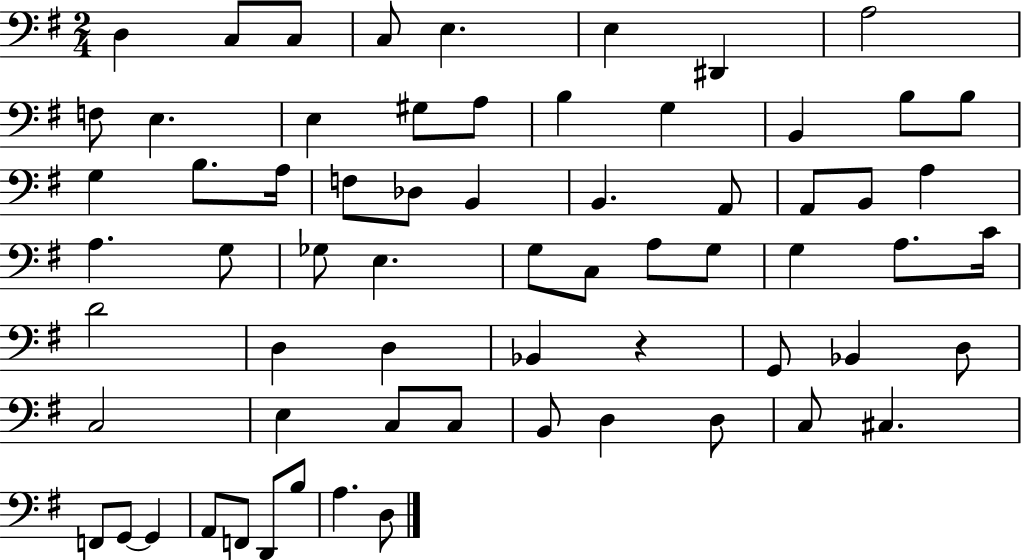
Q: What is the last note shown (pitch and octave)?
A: D3